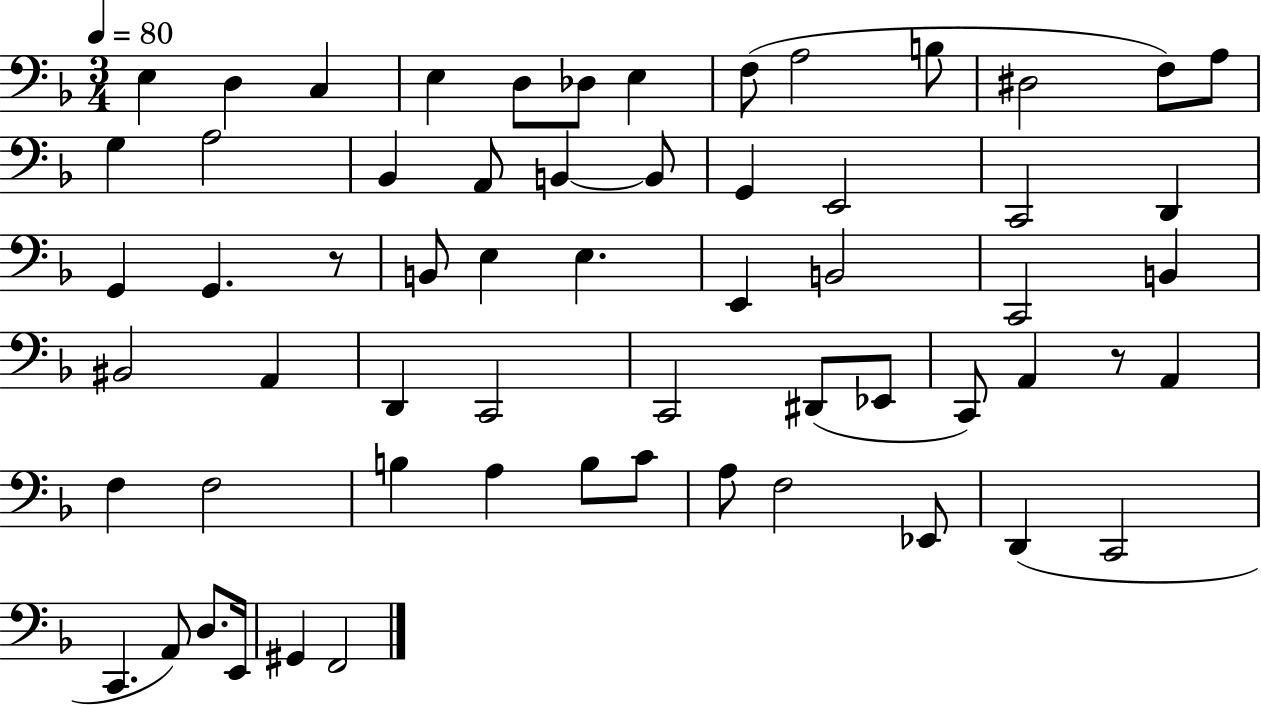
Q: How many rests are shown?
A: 2